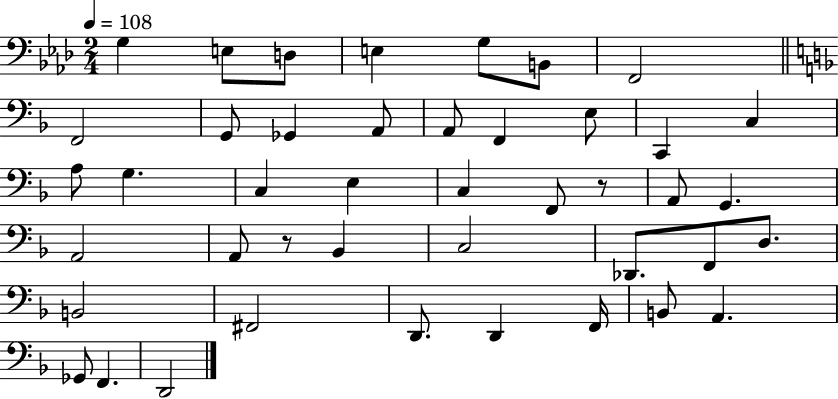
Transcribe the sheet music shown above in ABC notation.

X:1
T:
M:2/4
L:1/8
Q:1/4=108
K:Ab clef=bass
G,2 =E, =D, | =E,2 G, =B,, | F,,4 ||
K:F clef=bass
F,,4 | G,, _G,,2 A,, | A,, F,,2 E, | C,,2 C,2 |
A, G,3 | C,2 E,2 | C,2 F,, z | A,, G,,3 |
A,,4 | A,, z B,,2 | C,4 | _D,,3/2 F,, =D,3/2 |
=B,,4 | ^F,,4 | D,,3/2 D,,2 F,,/2 | =B,, A,,3 |
_G,, F,,3 | D,,4 |]